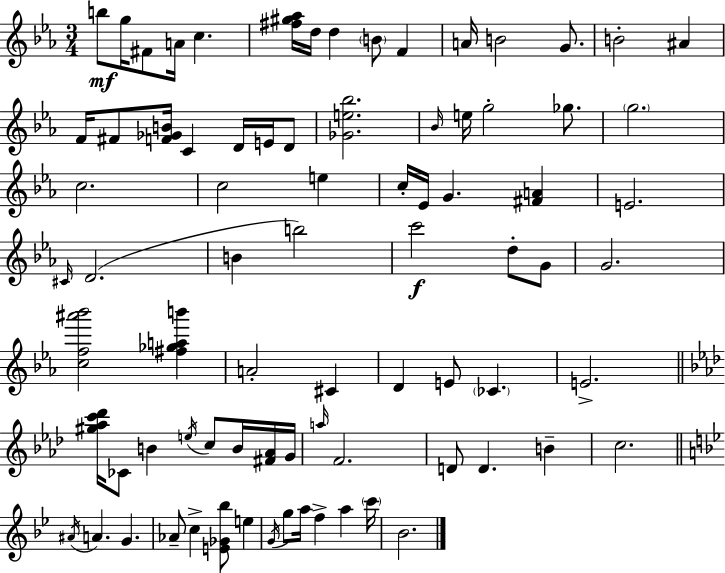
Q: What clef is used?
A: treble